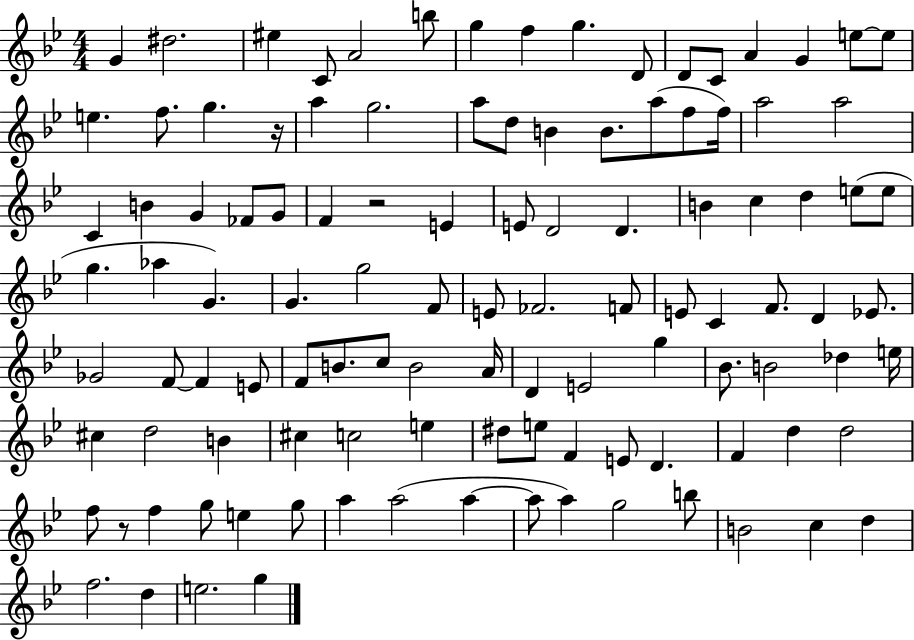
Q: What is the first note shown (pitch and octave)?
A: G4